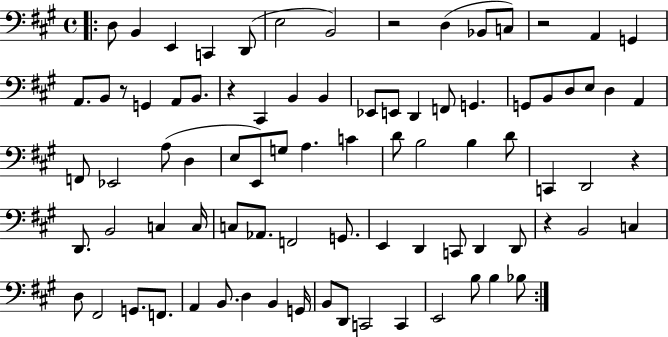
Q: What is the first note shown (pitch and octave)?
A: D3